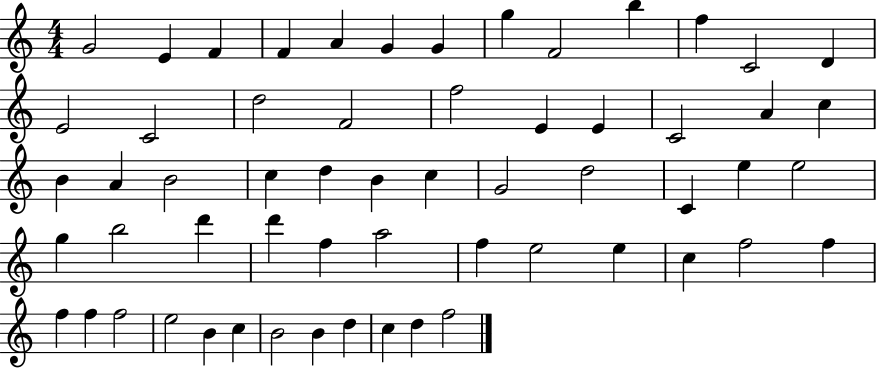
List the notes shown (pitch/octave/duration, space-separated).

G4/h E4/q F4/q F4/q A4/q G4/q G4/q G5/q F4/h B5/q F5/q C4/h D4/q E4/h C4/h D5/h F4/h F5/h E4/q E4/q C4/h A4/q C5/q B4/q A4/q B4/h C5/q D5/q B4/q C5/q G4/h D5/h C4/q E5/q E5/h G5/q B5/h D6/q D6/q F5/q A5/h F5/q E5/h E5/q C5/q F5/h F5/q F5/q F5/q F5/h E5/h B4/q C5/q B4/h B4/q D5/q C5/q D5/q F5/h